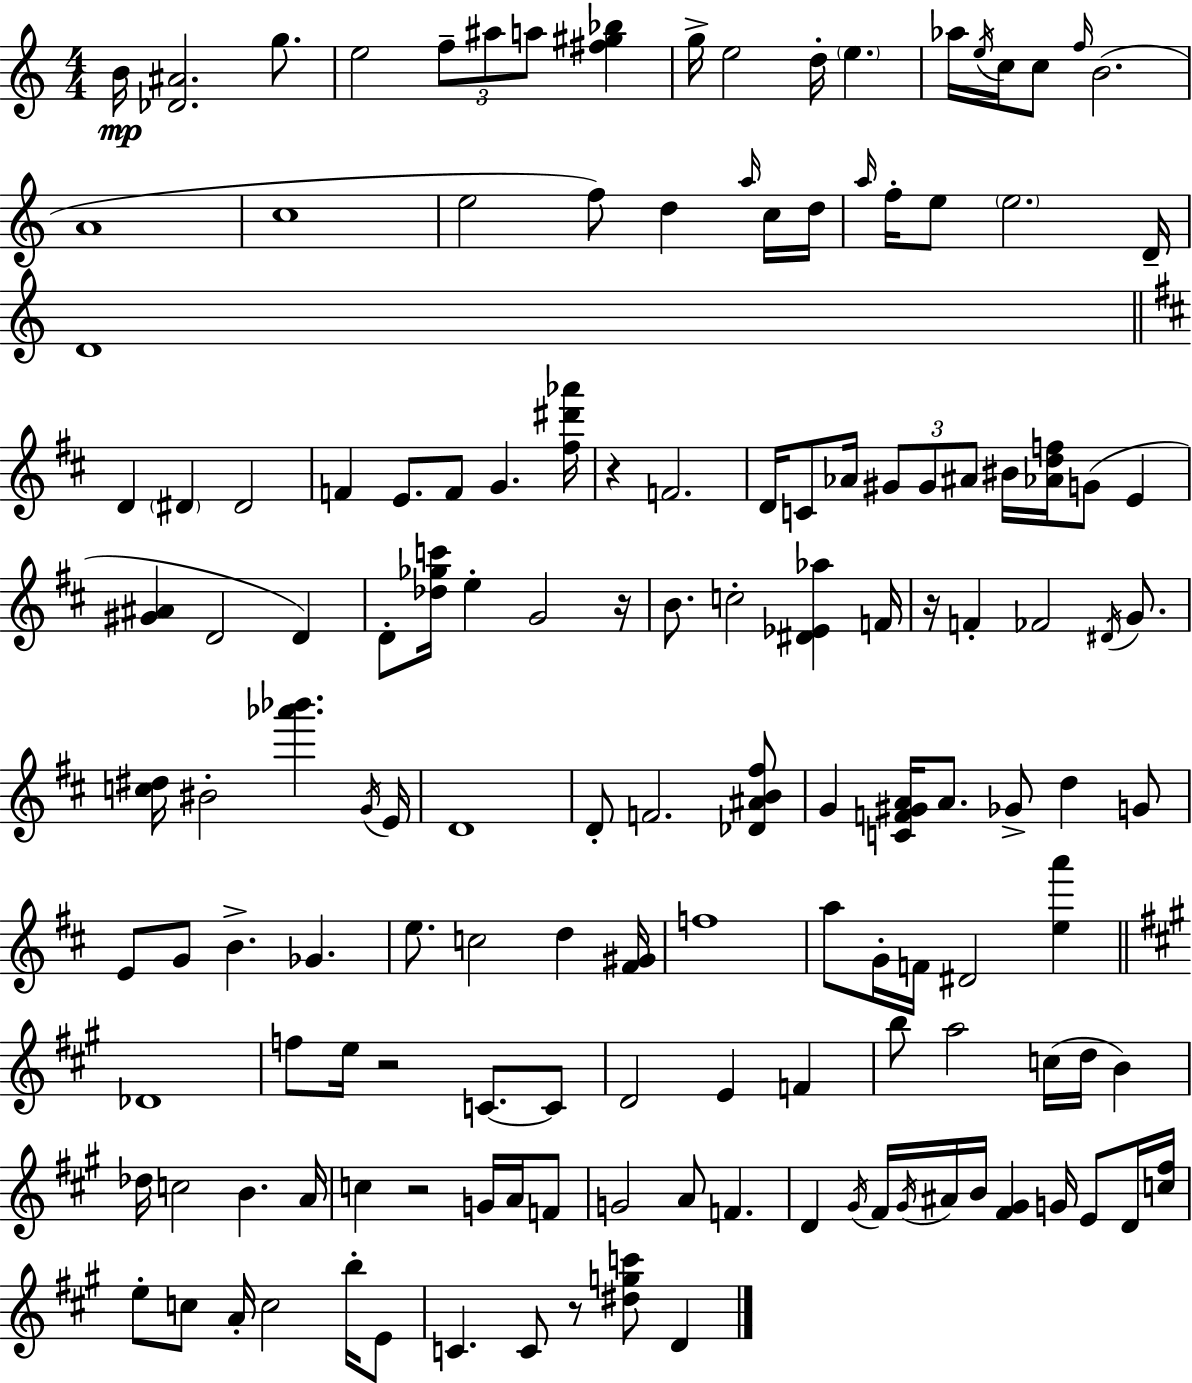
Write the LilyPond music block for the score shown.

{
  \clef treble
  \numericTimeSignature
  \time 4/4
  \key a \minor
  b'16\mp <des' ais'>2. g''8. | e''2 \tuplet 3/2 { f''8-- ais''8 a''8 } <fis'' gis'' bes''>4 | g''16-> e''2 d''16-. \parenthesize e''4. | aes''16 \acciaccatura { e''16 } c''16 c''8 \grace { f''16 }( b'2. | \break a'1 | c''1 | e''2 f''8) d''4 \grace { a''16 } c''16 d''16 | \grace { a''16 } f''16-. e''8 \parenthesize e''2. d'16-- | \break d'1 | \bar "||" \break \key b \minor d'4 \parenthesize dis'4 dis'2 | f'4 e'8. f'8 g'4. <fis'' dis''' aes'''>16 | r4 f'2. | d'16 c'8 aes'16 \tuplet 3/2 { gis'8 gis'8 ais'8 } bis'16 <aes' d'' f''>16 g'8( e'4 | \break <gis' ais'>4 d'2 d'4) | d'8-. <des'' ges'' c'''>16 e''4-. g'2 r16 | b'8. c''2-. <dis' ees' aes''>4 f'16 | r16 f'4-. fes'2 \acciaccatura { dis'16 } g'8. | \break <c'' dis''>16 bis'2-. <aes''' bes'''>4. \acciaccatura { g'16 } e'16 | d'1 | d'8-. f'2. <des' ais' b' fis''>8 | g'4 <c' f' gis' a'>16 a'8. ges'8-> d''4 g'8 | \break e'8 g'8 b'4.-> ges'4. | e''8. c''2 d''4 <fis' gis'>16 | f''1 | a''8 g'16-. f'16 dis'2 <e'' a'''>4 | \break \bar "||" \break \key a \major des'1 | f''8 e''16 r2 c'8.~ c'8 | d'2 e'4 f'4 | b''8 a''2 c''16( d''16 b'4) | \break des''16 c''2 b'4. a'16 | c''4 r2 g'16 a'16 f'8 | g'2 a'8 f'4. | d'4 \acciaccatura { gis'16 } fis'16 \acciaccatura { gis'16 } ais'16 b'16 <fis' gis'>4 g'16 e'8 d'16 <c'' fis''>16 | \break e''8-. c''8 a'16-. c''2 b''16-. e'8 | c'4. c'8 r8 <dis'' g'' c'''>8 d'4 | \bar "|."
}